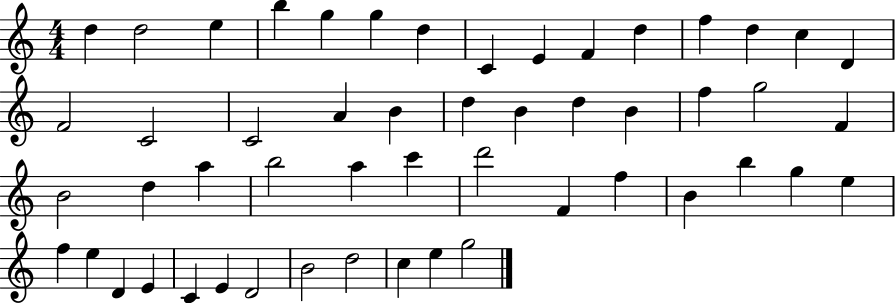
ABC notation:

X:1
T:
M:4/4
L:1/8
K:C
d2 d4 e2 | b2 g2 g2 d2 | C2 E2 F2 d2 | f2 d2 c2 D2 |
F4 C4 | C4 A2 B2 | d2 B2 d2 B2 | f2 g4 F2 |
B4 d2 a2 | b4 a2 c'2 | d'4 F2 f2 | B2 b2 g2 e2 |
f2 e2 D2 E2 | C2 E2 D4 | B4 d4 | c2 e2 g4 |]